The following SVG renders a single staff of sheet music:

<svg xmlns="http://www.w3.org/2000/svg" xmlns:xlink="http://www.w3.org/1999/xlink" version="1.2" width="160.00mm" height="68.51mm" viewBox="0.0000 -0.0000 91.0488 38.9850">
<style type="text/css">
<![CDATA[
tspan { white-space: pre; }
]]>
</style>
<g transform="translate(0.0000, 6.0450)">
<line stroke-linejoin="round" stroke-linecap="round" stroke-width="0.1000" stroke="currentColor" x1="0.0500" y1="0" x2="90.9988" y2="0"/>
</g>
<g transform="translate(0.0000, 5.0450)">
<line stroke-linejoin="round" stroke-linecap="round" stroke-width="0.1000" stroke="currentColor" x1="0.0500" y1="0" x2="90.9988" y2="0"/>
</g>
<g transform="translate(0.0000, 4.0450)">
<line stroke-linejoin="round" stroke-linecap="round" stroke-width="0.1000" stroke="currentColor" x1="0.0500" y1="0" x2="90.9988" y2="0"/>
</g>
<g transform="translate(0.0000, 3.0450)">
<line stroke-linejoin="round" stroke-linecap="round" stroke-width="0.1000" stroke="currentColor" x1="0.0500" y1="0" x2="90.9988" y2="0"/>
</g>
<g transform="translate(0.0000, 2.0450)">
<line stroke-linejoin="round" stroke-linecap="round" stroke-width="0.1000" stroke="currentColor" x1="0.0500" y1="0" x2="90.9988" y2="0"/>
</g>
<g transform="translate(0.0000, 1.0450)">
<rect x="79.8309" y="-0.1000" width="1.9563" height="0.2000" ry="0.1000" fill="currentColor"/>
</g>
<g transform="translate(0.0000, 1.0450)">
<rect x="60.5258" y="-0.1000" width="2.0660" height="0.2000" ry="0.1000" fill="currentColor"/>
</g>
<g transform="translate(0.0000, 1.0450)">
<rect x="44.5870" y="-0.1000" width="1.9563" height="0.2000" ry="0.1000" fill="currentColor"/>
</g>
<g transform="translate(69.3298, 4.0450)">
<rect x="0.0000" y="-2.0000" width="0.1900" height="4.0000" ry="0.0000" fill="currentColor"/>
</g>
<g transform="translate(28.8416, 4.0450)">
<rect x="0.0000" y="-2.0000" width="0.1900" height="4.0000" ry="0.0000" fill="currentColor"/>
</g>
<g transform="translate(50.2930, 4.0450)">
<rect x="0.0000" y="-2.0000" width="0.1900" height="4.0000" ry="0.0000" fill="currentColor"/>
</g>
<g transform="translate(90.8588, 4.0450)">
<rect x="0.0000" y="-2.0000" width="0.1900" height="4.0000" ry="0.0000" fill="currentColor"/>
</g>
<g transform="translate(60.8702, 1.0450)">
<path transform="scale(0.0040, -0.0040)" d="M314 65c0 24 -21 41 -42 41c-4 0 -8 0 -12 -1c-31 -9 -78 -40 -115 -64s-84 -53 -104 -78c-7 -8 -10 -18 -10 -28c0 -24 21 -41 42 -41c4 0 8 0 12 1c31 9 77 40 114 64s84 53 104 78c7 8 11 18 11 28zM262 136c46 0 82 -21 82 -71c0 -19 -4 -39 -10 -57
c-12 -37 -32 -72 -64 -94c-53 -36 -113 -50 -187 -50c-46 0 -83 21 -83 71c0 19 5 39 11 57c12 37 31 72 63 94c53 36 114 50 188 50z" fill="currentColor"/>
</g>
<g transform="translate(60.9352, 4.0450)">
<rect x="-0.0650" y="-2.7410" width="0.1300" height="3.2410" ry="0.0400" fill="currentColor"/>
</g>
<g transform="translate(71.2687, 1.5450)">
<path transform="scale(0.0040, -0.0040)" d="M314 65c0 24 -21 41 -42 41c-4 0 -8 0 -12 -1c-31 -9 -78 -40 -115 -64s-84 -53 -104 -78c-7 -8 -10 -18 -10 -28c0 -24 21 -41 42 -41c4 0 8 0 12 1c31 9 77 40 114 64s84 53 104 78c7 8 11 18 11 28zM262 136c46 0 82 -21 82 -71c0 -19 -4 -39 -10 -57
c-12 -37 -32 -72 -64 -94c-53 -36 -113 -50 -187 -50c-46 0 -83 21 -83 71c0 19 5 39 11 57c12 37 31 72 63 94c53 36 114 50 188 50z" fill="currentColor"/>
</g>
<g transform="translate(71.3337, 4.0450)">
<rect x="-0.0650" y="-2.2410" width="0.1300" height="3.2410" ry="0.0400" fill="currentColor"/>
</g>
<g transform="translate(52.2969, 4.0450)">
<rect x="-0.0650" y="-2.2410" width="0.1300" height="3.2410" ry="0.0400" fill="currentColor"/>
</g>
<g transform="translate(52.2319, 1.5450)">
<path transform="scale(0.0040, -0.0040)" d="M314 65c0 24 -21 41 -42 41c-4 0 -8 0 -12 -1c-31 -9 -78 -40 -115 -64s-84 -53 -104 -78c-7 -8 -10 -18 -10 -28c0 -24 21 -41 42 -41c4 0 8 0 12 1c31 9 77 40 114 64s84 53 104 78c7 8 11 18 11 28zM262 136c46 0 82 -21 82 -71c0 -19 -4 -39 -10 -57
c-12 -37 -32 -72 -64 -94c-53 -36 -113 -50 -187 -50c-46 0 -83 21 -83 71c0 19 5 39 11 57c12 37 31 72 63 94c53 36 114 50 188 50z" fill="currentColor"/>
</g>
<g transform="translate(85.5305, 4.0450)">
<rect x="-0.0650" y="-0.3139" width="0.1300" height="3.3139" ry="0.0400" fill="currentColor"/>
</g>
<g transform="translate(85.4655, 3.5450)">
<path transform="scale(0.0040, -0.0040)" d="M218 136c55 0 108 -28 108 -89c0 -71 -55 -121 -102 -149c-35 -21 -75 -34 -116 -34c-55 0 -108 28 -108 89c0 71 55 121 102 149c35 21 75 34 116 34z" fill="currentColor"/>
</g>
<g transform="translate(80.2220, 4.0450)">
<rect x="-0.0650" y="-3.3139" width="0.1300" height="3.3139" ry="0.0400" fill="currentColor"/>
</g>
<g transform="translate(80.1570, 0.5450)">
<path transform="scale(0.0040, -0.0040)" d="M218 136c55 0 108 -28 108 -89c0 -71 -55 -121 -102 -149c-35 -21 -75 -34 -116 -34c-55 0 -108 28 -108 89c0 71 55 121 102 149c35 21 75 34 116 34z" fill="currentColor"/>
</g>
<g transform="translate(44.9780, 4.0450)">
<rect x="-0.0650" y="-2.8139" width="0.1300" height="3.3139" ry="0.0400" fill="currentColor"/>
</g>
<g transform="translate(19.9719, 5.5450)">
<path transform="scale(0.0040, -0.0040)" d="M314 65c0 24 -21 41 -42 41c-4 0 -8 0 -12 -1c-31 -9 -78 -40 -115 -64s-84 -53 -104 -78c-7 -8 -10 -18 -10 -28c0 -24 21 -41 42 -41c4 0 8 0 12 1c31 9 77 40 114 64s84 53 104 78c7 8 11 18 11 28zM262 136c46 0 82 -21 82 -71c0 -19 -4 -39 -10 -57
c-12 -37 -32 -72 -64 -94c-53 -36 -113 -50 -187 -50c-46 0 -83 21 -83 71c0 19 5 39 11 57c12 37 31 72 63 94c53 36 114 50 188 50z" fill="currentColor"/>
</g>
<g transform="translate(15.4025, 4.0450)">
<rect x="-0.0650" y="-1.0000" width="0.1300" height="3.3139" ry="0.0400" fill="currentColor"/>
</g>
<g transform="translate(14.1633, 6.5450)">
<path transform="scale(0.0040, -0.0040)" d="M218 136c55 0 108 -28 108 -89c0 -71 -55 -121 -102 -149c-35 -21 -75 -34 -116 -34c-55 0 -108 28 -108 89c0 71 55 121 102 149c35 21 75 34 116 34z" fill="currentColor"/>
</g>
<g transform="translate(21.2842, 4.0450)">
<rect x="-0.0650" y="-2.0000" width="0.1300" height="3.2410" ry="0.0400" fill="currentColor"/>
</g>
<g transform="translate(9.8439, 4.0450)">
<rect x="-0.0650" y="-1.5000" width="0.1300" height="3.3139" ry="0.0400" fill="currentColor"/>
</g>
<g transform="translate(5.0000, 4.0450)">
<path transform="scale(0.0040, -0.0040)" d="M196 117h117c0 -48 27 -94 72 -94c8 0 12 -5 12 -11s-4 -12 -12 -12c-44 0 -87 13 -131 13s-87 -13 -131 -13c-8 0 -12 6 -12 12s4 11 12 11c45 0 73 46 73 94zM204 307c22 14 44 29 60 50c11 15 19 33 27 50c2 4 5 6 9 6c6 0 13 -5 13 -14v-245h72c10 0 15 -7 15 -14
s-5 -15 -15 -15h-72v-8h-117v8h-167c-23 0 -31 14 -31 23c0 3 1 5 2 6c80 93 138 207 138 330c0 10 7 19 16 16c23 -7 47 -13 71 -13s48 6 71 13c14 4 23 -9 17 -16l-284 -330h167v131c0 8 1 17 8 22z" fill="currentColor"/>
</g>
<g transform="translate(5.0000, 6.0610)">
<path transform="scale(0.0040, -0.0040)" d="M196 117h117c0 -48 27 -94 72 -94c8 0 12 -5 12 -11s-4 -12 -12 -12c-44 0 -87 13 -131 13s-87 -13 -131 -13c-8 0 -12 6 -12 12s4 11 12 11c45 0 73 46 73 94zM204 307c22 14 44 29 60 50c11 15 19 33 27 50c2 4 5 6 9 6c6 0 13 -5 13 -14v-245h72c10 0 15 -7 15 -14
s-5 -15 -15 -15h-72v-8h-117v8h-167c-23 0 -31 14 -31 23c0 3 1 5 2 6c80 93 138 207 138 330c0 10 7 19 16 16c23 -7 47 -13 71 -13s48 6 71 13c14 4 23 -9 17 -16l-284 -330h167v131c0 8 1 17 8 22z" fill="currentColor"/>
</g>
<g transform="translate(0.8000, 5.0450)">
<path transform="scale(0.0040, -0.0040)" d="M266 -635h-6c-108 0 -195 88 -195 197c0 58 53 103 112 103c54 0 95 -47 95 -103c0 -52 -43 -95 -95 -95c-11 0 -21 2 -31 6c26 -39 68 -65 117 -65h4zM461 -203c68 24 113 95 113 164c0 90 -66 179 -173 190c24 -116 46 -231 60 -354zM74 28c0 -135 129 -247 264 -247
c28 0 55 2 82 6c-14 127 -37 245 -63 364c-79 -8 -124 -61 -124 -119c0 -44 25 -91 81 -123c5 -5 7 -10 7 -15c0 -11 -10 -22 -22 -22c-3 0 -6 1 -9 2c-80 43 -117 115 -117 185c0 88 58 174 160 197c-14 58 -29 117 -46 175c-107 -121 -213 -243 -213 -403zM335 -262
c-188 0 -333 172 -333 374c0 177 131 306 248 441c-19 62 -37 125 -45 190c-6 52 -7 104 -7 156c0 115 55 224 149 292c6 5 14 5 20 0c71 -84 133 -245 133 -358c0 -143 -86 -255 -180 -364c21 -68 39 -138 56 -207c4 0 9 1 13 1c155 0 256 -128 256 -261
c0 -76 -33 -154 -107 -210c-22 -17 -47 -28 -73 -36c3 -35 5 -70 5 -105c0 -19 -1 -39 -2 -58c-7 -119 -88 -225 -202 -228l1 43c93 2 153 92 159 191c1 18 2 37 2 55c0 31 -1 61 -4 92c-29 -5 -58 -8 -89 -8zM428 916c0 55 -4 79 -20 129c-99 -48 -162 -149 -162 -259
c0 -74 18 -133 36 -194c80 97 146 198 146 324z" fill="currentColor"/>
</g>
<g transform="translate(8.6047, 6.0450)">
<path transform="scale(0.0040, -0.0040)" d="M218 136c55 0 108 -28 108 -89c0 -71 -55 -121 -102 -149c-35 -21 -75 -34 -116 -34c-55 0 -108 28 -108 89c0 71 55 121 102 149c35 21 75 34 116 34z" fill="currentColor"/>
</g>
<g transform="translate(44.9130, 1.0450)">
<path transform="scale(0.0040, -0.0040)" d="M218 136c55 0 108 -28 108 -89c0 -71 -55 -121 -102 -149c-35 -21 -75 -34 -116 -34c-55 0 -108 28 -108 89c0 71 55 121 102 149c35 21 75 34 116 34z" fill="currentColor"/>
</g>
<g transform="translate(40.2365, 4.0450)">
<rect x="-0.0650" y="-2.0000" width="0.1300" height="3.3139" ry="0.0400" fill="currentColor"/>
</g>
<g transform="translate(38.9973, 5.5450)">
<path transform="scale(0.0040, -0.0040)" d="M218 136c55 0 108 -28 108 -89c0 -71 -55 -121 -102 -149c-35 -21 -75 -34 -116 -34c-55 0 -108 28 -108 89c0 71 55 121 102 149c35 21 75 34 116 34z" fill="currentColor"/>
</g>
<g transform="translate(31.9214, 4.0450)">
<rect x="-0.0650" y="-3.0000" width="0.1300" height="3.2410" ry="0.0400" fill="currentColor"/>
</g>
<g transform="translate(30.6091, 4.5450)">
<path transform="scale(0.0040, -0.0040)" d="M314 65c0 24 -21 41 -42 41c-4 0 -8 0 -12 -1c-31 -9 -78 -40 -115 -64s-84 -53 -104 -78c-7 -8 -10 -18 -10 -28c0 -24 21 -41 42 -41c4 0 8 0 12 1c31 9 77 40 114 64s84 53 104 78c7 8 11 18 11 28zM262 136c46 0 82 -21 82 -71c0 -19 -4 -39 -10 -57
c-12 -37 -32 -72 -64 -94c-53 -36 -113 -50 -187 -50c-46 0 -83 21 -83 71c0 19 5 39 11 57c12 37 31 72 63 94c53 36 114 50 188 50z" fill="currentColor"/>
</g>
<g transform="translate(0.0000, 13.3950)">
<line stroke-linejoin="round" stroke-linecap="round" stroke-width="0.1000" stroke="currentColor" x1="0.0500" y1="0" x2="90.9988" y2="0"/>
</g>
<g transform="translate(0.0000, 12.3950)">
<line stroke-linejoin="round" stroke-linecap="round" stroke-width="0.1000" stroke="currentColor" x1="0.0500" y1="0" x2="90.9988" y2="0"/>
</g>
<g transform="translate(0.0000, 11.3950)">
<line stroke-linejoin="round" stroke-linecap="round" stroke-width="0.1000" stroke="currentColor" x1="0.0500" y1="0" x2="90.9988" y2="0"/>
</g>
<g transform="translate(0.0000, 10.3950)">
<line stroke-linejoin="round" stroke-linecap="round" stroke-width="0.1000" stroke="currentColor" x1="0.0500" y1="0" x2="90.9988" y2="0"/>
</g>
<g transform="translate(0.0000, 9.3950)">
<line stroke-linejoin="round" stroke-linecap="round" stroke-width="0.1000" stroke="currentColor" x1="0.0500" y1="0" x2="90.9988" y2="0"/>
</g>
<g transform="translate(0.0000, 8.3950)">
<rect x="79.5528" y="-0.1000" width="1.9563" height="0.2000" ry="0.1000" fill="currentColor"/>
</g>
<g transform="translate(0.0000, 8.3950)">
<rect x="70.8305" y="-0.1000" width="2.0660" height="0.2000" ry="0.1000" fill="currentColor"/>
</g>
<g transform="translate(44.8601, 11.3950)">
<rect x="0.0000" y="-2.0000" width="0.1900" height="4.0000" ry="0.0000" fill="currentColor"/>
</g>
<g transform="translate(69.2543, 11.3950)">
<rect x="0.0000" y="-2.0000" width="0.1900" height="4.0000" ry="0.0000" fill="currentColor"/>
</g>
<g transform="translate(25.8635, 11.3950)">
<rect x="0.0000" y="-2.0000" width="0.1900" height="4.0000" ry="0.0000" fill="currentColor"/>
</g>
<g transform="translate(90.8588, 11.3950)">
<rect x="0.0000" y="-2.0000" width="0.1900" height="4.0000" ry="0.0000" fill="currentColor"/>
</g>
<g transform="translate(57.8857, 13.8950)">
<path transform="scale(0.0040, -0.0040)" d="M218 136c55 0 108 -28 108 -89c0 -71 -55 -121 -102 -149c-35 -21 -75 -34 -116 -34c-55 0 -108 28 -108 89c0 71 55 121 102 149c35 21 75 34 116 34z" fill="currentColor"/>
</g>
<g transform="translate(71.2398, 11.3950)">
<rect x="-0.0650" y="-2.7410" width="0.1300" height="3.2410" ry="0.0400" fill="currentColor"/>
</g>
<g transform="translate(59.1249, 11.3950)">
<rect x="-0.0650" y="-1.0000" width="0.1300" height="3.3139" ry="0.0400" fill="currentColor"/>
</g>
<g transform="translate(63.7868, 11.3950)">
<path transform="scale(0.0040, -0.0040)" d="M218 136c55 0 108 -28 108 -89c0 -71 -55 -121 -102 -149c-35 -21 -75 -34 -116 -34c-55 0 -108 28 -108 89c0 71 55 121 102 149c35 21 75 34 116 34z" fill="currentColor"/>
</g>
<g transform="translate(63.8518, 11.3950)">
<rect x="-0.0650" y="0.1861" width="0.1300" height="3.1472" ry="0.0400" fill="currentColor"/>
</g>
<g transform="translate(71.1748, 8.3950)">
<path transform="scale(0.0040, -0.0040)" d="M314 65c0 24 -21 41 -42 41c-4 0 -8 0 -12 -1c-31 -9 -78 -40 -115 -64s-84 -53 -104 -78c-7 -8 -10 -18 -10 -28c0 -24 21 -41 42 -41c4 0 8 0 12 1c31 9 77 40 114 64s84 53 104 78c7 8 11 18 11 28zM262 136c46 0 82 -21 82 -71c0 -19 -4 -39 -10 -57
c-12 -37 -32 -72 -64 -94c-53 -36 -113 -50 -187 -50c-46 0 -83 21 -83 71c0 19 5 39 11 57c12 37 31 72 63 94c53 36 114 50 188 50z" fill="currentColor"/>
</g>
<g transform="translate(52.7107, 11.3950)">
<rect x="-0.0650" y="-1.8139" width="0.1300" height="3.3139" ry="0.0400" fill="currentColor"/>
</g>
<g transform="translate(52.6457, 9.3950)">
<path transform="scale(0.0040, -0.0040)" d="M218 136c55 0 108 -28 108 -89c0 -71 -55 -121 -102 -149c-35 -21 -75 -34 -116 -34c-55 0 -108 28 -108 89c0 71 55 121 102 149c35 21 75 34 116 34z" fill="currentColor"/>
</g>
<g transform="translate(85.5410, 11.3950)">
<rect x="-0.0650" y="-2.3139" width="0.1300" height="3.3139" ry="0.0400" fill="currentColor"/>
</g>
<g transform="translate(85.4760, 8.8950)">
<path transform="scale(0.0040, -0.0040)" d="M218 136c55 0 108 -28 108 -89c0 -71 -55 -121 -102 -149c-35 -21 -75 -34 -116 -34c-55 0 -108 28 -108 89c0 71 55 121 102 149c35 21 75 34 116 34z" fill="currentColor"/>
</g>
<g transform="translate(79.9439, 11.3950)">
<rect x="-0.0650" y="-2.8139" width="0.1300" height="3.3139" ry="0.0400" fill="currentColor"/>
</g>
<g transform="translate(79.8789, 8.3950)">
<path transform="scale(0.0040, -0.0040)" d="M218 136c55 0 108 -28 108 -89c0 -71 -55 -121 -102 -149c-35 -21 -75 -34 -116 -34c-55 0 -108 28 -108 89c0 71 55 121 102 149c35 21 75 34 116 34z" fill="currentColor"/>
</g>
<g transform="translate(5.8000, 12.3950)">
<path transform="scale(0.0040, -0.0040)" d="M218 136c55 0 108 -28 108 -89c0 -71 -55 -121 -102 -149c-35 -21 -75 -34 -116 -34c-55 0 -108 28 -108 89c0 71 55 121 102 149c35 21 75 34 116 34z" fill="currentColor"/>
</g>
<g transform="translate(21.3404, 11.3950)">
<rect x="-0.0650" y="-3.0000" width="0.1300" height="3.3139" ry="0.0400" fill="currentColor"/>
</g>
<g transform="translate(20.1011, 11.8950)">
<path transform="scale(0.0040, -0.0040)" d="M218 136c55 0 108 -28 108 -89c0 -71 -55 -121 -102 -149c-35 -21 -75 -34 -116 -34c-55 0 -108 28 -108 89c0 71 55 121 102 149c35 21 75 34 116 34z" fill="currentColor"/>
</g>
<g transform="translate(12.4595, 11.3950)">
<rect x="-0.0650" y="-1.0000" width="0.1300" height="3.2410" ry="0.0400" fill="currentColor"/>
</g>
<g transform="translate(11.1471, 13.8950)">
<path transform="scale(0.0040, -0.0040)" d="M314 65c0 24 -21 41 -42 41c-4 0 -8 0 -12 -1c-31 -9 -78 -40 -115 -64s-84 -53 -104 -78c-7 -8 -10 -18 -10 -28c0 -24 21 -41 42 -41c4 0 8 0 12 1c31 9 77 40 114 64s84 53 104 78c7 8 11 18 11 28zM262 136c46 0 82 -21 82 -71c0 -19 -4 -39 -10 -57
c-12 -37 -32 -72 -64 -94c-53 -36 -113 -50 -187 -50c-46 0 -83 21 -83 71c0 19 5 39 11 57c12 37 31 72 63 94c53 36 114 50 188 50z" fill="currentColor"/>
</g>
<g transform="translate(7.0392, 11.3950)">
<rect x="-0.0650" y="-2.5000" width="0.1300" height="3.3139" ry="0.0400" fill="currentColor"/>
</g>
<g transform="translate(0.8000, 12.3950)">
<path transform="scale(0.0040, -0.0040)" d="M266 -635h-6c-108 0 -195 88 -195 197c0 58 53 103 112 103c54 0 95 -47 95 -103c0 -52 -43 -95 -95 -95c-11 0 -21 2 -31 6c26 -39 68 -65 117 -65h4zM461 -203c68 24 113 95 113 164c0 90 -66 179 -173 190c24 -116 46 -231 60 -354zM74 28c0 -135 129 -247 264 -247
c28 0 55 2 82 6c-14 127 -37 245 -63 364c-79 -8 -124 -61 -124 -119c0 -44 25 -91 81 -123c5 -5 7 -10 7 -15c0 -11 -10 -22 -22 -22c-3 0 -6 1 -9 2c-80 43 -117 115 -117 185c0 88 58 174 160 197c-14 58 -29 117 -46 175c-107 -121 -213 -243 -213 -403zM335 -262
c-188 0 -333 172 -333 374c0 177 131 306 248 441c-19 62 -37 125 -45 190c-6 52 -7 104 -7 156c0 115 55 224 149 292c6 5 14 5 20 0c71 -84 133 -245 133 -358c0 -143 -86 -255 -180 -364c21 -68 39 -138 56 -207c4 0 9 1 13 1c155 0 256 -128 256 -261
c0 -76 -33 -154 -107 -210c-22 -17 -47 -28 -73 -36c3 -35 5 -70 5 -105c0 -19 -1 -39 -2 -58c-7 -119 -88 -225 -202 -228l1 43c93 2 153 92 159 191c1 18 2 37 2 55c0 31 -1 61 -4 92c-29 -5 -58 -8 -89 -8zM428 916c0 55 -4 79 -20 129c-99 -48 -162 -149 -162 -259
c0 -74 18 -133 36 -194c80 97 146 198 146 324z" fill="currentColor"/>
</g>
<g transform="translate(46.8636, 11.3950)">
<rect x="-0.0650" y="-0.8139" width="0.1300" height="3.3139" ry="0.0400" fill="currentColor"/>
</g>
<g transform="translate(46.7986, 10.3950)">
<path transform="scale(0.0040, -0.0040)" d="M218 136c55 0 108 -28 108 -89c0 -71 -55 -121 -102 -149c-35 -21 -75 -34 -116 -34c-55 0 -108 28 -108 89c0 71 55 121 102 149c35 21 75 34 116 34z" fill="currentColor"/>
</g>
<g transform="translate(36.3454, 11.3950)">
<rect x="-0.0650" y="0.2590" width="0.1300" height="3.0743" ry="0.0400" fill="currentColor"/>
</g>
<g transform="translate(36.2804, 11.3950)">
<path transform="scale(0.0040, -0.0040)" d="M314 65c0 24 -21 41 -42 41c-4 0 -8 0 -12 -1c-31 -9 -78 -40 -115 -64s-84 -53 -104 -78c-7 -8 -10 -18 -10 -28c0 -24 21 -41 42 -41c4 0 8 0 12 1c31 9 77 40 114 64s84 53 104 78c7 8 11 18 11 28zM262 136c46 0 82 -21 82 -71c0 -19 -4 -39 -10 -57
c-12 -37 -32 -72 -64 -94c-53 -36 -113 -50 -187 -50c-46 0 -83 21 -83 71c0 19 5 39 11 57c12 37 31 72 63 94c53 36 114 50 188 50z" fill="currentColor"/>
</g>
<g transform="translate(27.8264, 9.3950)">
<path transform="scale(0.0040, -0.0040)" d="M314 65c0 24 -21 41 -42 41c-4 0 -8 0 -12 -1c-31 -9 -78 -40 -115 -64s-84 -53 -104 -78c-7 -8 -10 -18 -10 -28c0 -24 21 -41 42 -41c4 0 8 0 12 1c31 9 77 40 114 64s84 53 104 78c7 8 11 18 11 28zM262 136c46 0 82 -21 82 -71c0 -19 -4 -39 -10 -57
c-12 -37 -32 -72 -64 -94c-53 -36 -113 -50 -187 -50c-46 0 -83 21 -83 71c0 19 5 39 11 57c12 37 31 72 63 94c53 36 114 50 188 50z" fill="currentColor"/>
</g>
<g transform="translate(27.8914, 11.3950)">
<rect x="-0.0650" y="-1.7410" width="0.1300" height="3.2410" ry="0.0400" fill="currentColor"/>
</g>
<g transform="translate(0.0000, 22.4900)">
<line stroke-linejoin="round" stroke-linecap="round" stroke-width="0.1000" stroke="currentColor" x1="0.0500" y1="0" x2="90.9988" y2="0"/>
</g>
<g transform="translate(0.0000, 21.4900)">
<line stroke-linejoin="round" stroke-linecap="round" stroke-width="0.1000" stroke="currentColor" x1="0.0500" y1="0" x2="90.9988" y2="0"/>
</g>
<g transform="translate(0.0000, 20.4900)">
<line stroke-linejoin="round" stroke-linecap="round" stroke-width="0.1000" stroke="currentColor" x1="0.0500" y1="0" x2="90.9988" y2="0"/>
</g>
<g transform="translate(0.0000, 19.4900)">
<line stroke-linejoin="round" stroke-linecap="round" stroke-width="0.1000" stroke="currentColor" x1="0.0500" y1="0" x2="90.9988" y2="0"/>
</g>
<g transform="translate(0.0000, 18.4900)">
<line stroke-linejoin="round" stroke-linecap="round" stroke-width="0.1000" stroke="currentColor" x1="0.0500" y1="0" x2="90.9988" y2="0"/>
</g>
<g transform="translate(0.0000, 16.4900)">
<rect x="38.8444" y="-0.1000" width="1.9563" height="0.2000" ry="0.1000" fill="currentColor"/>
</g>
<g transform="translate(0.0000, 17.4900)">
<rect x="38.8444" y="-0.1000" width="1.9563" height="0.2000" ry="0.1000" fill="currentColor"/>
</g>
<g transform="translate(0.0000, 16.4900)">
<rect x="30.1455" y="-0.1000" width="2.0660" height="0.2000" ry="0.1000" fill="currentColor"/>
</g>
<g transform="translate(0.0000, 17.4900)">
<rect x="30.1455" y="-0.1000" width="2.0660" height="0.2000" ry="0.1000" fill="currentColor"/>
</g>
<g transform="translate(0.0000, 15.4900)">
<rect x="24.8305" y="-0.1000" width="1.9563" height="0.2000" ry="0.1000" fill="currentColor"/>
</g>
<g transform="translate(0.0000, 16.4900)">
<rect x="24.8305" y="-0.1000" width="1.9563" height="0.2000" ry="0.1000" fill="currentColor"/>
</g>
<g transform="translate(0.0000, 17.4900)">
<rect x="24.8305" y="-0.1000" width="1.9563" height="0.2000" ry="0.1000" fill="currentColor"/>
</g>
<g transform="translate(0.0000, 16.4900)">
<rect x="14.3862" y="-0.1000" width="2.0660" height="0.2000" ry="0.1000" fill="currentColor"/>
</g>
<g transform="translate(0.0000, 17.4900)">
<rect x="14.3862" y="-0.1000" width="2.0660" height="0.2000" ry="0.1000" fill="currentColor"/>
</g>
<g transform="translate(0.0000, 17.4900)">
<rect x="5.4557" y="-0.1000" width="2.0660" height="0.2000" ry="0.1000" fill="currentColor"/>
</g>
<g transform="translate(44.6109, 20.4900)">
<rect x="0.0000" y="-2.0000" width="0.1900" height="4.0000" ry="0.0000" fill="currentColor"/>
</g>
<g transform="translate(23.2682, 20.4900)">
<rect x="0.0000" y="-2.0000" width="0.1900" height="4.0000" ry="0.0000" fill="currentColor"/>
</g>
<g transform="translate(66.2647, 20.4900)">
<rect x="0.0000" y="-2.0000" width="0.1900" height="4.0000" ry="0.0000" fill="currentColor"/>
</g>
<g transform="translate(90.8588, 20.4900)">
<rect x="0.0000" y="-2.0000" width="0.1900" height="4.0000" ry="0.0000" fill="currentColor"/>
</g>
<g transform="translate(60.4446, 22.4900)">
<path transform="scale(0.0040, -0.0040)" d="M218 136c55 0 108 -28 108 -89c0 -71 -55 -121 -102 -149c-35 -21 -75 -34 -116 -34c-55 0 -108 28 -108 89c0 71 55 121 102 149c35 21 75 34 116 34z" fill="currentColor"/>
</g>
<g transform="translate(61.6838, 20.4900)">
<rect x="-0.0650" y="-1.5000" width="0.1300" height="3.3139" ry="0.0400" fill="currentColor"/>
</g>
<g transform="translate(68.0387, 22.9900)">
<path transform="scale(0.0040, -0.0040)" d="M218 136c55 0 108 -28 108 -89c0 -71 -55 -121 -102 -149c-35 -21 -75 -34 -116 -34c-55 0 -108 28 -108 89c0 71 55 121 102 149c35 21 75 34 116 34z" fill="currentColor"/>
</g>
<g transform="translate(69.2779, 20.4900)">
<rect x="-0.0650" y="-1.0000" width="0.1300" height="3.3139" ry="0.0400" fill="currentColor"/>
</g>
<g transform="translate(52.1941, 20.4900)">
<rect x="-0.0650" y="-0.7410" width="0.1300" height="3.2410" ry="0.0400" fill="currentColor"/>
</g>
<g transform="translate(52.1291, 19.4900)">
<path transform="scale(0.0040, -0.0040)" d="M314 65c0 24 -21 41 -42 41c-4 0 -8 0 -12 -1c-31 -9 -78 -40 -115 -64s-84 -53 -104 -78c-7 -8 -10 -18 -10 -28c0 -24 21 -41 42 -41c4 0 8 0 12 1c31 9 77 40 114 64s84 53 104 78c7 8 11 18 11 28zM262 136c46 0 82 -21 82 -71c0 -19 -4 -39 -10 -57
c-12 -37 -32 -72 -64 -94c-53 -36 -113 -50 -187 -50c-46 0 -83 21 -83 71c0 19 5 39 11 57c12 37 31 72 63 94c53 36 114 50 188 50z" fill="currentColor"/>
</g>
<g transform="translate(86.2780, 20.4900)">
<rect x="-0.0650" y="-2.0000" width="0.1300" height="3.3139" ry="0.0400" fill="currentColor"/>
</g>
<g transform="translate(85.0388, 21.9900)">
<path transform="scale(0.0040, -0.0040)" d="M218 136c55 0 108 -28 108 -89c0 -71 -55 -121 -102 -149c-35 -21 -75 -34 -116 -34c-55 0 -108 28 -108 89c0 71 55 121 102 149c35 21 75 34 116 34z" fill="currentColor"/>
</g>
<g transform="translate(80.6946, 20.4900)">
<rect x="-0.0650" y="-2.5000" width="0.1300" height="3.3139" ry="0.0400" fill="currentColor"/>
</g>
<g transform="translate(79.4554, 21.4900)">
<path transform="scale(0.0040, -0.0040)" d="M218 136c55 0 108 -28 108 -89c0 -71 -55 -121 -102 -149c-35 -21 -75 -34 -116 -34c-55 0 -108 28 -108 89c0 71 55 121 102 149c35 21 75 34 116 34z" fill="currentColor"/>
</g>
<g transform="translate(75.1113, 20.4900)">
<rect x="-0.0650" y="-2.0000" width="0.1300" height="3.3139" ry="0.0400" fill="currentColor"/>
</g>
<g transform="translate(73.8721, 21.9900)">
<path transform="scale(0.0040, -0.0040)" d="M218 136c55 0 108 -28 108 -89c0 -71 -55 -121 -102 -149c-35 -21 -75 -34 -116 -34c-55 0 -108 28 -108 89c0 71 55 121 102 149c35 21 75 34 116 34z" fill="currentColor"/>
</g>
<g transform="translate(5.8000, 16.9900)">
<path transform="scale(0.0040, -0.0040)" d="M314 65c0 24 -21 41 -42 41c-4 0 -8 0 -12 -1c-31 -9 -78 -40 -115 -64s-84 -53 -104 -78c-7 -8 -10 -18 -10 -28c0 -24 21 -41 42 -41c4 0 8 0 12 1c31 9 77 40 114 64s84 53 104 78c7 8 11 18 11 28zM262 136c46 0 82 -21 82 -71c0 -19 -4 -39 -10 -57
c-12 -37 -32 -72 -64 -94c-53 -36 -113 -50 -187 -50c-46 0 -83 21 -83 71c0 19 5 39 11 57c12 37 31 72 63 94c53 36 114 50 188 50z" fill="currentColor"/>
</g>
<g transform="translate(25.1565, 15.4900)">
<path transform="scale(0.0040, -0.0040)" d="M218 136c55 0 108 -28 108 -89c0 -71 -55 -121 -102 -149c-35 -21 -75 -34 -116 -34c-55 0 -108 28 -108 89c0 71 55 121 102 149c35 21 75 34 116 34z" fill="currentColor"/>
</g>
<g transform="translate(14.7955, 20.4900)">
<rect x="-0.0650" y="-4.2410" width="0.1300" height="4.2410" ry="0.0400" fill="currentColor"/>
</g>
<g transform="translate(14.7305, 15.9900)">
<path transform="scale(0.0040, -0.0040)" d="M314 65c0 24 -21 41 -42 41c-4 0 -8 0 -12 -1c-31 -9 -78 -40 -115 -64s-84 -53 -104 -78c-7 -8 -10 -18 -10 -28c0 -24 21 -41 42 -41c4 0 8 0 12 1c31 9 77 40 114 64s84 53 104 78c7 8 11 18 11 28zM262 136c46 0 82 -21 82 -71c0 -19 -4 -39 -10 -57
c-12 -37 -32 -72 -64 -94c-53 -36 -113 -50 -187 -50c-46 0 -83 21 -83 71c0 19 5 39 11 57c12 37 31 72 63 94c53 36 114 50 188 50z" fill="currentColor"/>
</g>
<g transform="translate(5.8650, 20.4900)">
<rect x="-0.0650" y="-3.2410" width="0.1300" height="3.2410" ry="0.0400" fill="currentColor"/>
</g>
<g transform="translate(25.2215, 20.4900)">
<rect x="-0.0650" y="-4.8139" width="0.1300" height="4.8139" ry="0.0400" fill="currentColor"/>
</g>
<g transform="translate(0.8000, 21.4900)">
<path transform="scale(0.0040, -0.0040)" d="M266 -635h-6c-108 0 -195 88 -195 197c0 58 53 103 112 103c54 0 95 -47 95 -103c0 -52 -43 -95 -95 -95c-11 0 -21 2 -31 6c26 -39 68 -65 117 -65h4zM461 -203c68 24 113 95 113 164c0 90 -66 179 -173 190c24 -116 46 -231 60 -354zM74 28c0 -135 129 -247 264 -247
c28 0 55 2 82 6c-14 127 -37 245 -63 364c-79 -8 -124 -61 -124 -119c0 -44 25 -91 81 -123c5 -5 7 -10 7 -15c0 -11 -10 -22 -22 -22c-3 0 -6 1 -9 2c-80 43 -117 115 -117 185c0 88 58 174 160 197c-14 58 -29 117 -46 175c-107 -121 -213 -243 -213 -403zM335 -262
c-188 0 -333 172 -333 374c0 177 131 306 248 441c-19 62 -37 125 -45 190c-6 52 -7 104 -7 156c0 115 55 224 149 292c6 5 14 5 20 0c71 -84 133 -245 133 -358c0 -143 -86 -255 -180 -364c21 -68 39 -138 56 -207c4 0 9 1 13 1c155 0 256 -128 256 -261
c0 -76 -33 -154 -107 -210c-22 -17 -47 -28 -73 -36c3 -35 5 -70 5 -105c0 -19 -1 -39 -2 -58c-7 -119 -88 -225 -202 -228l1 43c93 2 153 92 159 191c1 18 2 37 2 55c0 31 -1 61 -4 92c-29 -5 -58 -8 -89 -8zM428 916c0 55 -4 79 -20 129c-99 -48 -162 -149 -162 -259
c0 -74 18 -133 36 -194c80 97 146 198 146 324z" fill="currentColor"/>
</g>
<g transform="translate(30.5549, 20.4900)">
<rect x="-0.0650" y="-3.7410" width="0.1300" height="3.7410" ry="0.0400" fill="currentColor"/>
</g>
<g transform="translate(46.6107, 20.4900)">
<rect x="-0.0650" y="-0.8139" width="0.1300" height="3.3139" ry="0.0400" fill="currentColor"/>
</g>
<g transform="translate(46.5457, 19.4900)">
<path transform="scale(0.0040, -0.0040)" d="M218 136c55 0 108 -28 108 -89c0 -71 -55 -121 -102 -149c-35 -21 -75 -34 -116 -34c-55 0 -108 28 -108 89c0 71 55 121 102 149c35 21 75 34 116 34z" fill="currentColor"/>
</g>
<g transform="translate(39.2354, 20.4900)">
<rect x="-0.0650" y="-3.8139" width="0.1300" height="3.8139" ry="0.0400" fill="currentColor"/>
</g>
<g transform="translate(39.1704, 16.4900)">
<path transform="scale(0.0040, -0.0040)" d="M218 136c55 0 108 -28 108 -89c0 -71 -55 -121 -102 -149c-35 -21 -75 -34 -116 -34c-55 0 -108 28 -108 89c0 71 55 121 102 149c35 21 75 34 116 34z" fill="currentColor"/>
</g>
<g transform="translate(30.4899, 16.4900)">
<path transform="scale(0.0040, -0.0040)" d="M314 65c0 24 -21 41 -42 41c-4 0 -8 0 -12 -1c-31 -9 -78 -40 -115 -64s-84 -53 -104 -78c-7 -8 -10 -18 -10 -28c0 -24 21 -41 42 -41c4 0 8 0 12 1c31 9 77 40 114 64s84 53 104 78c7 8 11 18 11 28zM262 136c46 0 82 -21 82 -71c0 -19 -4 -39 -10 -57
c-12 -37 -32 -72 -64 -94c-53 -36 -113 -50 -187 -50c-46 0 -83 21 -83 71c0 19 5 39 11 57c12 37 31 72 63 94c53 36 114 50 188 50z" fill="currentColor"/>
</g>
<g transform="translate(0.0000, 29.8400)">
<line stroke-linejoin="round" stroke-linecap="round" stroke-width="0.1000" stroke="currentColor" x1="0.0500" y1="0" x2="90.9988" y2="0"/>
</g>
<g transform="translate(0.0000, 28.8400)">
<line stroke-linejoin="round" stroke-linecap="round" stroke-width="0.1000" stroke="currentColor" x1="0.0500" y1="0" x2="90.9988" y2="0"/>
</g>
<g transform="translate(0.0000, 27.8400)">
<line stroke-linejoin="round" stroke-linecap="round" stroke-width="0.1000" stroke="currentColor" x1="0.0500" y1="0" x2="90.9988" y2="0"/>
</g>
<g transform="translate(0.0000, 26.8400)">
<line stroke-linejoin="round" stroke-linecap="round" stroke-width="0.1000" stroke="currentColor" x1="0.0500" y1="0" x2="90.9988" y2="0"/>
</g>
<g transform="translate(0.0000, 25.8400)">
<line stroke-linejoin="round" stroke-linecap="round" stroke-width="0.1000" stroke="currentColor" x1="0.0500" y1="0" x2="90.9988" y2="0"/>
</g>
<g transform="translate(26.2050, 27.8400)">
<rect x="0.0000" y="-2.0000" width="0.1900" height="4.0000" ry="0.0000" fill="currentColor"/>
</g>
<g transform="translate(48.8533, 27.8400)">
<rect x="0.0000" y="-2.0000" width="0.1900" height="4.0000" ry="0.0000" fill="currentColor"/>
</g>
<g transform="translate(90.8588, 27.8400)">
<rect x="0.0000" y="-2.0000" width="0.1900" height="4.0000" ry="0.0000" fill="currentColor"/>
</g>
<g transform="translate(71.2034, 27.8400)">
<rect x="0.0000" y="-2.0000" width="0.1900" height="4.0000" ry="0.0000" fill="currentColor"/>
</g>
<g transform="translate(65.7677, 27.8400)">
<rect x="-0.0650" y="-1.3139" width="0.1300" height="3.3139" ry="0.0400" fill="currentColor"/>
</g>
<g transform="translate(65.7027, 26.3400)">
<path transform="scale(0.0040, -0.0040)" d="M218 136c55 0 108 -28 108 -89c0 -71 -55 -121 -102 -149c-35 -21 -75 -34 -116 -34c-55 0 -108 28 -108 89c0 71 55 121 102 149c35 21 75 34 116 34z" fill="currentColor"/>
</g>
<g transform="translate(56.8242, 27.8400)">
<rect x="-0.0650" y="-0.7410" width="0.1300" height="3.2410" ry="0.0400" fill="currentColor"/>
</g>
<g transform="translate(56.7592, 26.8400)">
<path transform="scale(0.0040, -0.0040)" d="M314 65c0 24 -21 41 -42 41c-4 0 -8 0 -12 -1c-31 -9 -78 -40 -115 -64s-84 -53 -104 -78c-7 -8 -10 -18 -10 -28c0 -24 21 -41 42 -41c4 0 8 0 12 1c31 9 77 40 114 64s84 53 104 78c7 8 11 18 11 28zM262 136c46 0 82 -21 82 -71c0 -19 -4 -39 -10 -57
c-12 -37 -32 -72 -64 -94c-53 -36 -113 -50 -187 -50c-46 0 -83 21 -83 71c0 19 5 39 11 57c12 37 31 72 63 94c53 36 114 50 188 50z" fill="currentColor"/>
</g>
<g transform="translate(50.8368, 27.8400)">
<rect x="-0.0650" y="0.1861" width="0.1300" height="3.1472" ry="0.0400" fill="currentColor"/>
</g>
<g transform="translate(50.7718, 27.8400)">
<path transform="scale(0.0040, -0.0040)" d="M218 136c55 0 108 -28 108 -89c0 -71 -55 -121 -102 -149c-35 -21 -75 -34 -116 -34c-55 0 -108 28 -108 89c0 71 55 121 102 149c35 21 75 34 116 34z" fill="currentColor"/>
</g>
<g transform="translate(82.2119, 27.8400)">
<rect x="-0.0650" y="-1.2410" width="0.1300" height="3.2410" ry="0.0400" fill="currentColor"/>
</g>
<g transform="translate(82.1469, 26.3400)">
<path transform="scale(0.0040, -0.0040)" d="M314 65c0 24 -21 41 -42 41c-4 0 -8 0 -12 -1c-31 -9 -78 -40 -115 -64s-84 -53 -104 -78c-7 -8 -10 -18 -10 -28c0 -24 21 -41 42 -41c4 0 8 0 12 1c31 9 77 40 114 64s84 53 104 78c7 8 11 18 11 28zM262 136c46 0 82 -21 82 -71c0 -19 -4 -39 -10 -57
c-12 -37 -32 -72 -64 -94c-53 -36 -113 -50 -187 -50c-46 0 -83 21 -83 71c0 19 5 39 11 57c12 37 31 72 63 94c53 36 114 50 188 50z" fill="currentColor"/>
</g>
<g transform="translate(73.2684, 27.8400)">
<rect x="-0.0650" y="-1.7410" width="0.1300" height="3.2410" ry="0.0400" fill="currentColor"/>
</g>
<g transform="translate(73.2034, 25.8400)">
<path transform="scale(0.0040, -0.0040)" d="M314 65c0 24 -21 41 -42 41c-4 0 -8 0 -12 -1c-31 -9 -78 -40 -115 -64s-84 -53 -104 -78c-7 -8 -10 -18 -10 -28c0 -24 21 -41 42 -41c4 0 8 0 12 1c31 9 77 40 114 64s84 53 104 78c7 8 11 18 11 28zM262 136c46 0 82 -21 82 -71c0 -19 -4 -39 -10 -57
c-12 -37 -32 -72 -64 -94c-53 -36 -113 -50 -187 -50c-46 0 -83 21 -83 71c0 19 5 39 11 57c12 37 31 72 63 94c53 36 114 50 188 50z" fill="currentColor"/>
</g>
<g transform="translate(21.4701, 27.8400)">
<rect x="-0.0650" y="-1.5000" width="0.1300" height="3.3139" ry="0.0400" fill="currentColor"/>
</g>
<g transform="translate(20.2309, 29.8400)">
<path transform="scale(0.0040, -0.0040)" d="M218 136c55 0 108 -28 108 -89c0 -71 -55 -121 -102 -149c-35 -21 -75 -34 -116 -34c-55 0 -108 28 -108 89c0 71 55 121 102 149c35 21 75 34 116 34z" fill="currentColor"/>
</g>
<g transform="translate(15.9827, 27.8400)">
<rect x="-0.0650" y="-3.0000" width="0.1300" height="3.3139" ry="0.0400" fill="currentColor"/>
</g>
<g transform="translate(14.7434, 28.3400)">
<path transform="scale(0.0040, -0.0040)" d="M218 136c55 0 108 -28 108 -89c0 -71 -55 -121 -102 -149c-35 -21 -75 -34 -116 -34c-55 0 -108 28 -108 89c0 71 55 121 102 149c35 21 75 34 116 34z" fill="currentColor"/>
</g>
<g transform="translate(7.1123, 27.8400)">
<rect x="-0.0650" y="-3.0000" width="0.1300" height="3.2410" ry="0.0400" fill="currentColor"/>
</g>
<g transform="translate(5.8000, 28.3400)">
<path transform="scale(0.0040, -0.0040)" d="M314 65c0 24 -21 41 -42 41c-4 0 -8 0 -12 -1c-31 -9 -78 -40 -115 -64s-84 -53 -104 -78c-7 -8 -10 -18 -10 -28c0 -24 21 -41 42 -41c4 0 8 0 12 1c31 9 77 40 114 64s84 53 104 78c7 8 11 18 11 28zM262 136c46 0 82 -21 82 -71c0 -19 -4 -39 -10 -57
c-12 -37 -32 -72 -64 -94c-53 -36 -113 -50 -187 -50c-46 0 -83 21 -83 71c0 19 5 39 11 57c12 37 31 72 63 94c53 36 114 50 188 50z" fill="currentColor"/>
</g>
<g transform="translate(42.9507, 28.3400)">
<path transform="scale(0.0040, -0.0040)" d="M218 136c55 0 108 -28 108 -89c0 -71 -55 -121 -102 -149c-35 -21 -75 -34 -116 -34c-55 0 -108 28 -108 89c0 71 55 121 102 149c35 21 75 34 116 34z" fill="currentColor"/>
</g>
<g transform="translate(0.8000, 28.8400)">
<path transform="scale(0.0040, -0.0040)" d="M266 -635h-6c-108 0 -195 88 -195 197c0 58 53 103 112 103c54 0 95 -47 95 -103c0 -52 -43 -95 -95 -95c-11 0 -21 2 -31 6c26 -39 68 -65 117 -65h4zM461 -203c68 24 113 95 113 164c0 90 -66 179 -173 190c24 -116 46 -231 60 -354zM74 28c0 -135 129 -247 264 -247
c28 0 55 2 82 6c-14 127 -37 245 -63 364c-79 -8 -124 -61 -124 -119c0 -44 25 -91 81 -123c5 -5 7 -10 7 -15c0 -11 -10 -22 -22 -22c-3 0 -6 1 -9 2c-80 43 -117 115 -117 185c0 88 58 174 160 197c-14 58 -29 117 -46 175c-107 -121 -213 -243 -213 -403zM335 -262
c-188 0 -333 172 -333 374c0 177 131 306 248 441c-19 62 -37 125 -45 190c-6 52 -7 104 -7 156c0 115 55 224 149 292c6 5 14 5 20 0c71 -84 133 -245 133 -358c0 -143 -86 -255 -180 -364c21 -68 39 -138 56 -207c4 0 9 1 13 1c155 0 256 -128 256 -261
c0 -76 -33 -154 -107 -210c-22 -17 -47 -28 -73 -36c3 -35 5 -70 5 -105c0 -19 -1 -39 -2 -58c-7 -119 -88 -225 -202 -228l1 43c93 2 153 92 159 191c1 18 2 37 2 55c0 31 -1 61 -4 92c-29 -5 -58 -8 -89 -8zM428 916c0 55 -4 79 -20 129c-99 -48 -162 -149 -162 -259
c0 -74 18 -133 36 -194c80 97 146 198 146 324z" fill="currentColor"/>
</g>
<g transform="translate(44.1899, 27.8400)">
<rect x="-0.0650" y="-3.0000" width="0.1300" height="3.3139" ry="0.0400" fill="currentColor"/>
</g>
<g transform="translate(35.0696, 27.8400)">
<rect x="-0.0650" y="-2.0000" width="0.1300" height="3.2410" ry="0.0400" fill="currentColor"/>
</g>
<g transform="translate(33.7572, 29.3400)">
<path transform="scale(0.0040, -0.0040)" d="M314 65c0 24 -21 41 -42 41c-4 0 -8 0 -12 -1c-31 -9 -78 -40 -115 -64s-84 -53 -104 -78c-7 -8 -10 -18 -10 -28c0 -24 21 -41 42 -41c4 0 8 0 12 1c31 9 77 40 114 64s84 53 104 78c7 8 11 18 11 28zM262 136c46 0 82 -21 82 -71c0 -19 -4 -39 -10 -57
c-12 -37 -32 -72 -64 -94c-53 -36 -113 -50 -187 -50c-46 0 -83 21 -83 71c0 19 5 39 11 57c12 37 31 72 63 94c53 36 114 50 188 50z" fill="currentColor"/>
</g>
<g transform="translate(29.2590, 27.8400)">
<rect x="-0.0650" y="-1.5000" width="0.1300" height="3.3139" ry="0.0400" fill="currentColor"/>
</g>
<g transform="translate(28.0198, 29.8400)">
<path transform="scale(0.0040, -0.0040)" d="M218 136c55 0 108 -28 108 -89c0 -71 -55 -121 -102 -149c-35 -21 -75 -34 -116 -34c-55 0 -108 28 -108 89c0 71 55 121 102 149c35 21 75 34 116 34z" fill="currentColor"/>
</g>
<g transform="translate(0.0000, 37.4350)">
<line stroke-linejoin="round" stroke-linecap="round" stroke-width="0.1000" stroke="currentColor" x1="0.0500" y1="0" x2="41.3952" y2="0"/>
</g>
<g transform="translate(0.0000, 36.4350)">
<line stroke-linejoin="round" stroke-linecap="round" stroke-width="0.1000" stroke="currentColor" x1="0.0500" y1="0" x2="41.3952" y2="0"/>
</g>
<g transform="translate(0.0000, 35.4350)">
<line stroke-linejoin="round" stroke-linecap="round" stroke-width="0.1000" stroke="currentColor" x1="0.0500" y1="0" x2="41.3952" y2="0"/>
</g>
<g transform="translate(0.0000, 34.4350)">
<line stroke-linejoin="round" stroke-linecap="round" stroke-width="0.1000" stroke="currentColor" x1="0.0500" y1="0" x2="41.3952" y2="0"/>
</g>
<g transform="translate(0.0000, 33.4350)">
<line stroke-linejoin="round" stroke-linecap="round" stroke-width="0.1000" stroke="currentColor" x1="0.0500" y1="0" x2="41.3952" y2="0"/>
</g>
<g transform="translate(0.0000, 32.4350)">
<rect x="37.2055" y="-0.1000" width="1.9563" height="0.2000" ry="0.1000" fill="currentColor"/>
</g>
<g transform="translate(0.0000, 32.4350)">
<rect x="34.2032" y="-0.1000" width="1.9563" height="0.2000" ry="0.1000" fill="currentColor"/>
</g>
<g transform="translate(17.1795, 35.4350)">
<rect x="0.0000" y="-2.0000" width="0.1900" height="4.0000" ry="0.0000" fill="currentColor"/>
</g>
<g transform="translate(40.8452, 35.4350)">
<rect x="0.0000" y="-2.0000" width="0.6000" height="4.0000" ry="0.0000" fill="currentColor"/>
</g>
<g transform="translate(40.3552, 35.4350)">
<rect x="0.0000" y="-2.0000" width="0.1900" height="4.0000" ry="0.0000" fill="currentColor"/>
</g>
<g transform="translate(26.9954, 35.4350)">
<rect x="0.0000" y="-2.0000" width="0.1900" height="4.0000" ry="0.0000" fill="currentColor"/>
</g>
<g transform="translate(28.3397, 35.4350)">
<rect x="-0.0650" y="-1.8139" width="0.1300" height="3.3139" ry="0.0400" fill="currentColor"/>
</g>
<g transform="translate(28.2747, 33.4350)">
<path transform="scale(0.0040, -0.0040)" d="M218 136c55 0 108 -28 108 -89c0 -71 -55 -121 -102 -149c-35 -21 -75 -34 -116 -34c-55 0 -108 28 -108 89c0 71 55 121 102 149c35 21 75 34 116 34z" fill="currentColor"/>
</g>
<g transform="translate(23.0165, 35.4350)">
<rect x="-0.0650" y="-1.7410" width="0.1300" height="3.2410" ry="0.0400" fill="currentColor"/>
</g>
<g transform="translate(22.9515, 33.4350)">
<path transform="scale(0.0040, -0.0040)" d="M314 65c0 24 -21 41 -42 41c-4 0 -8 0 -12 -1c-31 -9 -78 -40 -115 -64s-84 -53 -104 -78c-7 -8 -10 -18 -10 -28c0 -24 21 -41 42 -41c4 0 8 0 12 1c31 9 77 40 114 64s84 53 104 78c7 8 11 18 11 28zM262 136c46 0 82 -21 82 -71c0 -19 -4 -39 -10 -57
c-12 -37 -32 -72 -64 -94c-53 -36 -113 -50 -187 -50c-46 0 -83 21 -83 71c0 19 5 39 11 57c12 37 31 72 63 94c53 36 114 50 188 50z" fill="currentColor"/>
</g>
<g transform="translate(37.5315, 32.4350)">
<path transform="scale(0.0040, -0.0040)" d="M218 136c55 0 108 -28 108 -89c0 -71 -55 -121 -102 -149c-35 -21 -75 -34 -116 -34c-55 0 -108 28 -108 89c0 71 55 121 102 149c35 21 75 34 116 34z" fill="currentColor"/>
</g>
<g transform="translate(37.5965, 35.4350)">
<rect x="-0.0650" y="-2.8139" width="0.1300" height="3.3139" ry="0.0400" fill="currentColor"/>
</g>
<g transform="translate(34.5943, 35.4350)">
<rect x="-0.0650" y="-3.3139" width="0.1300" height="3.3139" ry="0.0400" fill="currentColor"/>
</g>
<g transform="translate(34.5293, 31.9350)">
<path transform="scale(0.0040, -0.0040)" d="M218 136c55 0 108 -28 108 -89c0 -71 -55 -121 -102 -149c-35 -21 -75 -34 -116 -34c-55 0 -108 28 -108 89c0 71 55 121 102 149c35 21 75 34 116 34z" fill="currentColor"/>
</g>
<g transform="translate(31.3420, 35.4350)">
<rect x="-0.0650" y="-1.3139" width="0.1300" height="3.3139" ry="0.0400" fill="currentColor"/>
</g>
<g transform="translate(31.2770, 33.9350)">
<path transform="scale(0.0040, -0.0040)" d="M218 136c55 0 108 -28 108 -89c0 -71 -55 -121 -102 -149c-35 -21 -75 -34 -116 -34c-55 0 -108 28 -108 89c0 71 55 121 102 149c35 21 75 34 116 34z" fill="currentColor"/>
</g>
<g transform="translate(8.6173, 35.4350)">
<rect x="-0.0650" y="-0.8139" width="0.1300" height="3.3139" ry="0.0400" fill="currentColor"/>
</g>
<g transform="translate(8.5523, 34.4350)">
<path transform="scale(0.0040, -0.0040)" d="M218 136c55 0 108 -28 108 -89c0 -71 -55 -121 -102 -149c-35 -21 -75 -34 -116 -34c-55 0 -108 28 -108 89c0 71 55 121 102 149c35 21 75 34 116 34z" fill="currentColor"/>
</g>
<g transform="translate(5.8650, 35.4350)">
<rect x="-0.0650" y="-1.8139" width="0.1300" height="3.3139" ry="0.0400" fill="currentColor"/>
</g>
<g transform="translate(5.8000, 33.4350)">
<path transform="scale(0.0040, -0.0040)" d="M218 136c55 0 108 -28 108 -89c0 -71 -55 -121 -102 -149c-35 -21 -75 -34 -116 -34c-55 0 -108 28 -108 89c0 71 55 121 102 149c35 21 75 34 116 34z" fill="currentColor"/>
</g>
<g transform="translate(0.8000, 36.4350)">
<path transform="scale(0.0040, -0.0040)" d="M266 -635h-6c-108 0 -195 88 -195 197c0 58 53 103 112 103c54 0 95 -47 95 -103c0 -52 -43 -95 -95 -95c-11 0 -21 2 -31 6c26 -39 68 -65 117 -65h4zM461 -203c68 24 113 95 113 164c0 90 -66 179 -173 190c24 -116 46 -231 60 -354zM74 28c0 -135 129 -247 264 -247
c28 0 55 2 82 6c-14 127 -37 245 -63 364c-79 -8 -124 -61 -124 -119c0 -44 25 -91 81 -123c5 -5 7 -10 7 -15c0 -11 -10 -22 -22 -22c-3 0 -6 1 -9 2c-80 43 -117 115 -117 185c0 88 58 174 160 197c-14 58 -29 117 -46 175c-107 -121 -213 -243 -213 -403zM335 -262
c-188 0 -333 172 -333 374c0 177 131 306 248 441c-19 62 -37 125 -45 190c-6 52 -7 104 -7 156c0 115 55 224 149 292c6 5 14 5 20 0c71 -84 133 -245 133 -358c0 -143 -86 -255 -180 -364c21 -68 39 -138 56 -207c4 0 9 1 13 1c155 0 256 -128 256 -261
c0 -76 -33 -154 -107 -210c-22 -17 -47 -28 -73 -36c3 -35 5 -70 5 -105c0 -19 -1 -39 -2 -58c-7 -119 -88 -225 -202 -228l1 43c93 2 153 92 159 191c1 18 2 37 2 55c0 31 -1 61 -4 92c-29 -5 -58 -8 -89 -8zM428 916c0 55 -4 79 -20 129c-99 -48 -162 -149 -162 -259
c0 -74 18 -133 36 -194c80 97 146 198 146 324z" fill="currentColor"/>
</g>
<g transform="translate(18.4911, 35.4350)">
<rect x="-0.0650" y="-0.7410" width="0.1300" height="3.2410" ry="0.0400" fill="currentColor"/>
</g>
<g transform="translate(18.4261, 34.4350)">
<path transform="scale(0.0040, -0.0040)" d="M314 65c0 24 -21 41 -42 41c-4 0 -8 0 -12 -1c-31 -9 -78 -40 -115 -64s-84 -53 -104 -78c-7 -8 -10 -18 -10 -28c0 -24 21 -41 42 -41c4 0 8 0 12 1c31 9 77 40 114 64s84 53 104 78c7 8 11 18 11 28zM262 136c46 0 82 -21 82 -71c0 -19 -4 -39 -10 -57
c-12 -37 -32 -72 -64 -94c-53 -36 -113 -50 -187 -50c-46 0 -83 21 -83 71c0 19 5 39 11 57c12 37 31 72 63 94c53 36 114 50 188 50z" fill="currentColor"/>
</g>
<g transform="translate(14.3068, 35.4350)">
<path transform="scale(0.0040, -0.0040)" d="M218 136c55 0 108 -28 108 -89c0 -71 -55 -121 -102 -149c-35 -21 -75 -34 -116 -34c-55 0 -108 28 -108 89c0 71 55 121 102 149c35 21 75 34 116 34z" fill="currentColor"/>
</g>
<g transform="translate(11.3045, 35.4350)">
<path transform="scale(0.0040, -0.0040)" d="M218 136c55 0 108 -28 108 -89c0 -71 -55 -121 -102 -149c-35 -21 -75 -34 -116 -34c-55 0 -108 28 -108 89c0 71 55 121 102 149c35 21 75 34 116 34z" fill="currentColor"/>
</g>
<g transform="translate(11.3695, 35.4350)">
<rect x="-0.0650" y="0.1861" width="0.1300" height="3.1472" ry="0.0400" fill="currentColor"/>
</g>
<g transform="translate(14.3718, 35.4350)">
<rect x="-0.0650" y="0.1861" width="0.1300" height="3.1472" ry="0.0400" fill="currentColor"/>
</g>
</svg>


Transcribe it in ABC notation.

X:1
T:
M:4/4
L:1/8
K:C
E2 D2 F4 | A4 F2 a2 | g4 a4 | g4 b2 c2 |
G2 D4 A2 | f4 B4 | d2 f2 D2 B2 | a4 a2 g2 |
b4 d'4 | e'2 c'4 c'2 | d2 d4 E2 | D2 F2 G2 F2 |
A4 A2 E2 | E2 F4 A2 | B2 d4 e2 | f4 e4 |
f2 d2 B2 B2 | d4 f4 | f2 e2 b2 a2 |]